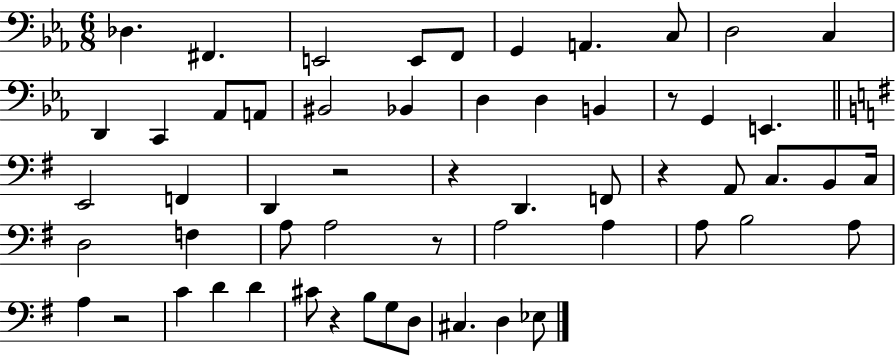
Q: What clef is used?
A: bass